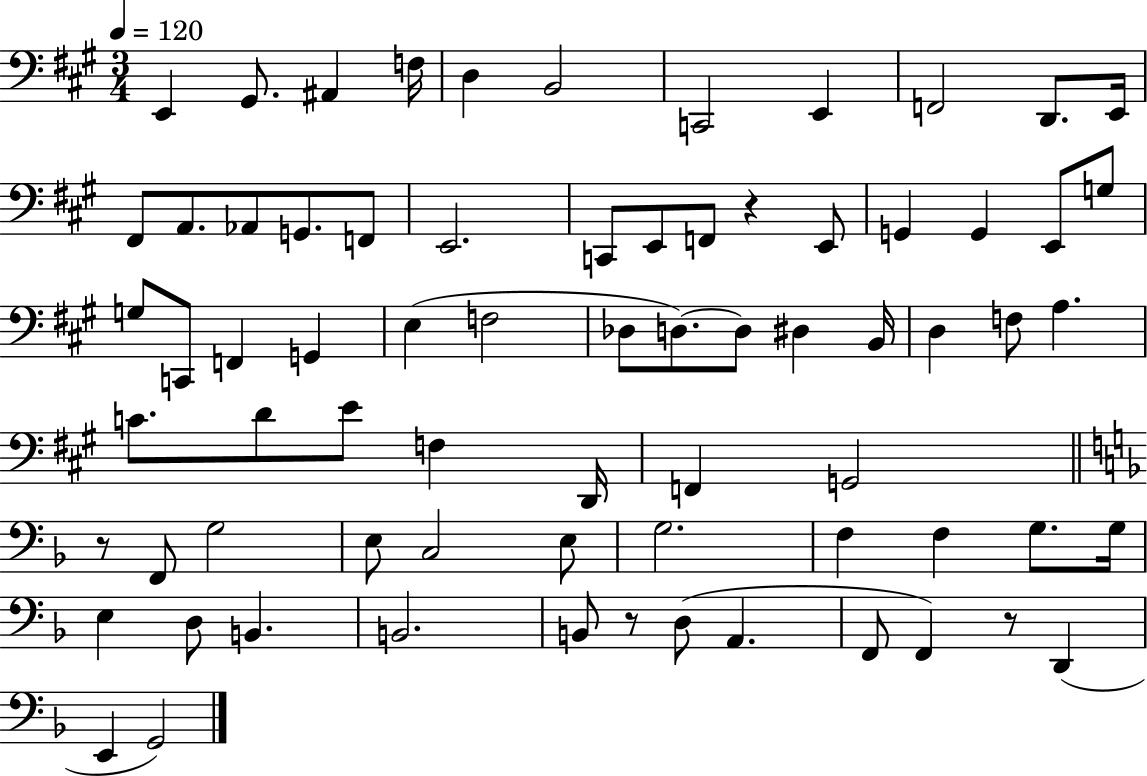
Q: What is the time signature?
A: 3/4